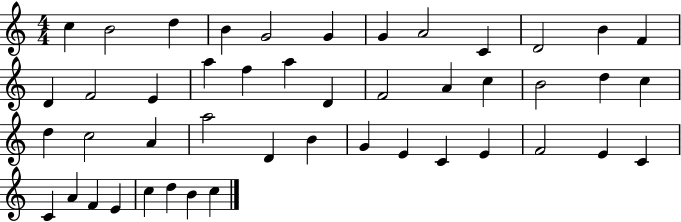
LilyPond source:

{
  \clef treble
  \numericTimeSignature
  \time 4/4
  \key c \major
  c''4 b'2 d''4 | b'4 g'2 g'4 | g'4 a'2 c'4 | d'2 b'4 f'4 | \break d'4 f'2 e'4 | a''4 f''4 a''4 d'4 | f'2 a'4 c''4 | b'2 d''4 c''4 | \break d''4 c''2 a'4 | a''2 d'4 b'4 | g'4 e'4 c'4 e'4 | f'2 e'4 c'4 | \break c'4 a'4 f'4 e'4 | c''4 d''4 b'4 c''4 | \bar "|."
}